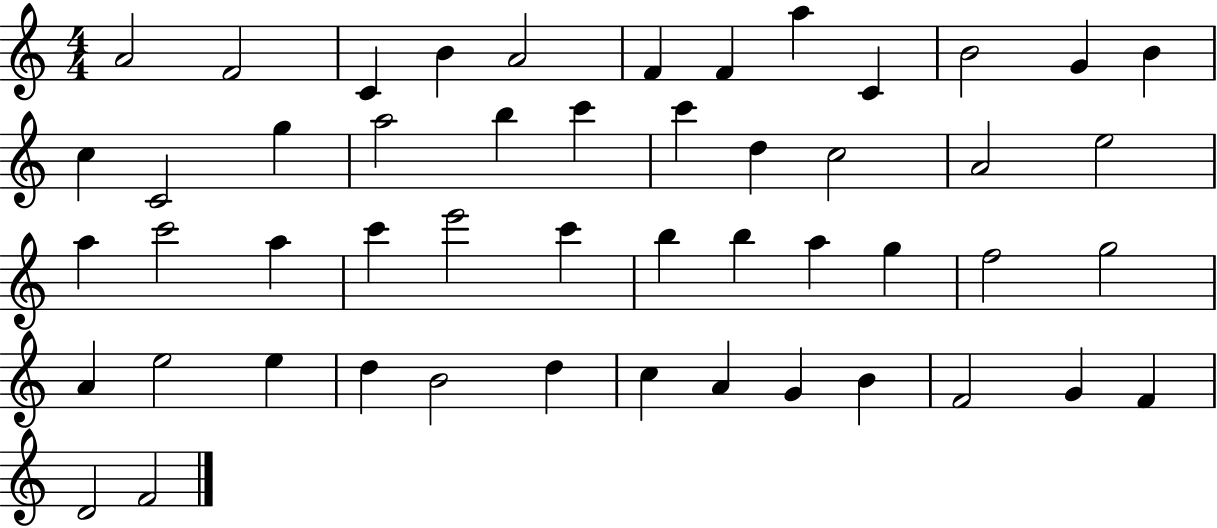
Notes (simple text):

A4/h F4/h C4/q B4/q A4/h F4/q F4/q A5/q C4/q B4/h G4/q B4/q C5/q C4/h G5/q A5/h B5/q C6/q C6/q D5/q C5/h A4/h E5/h A5/q C6/h A5/q C6/q E6/h C6/q B5/q B5/q A5/q G5/q F5/h G5/h A4/q E5/h E5/q D5/q B4/h D5/q C5/q A4/q G4/q B4/q F4/h G4/q F4/q D4/h F4/h